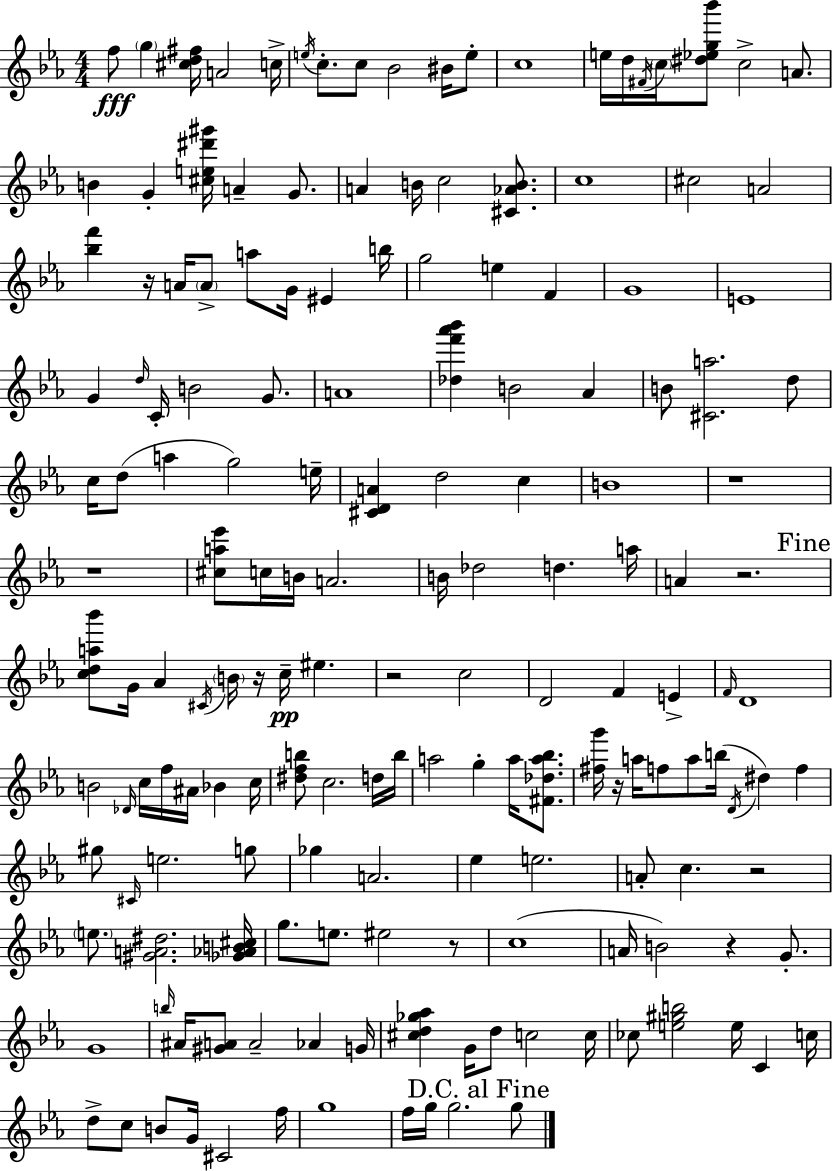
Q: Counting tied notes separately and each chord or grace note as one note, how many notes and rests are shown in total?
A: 167